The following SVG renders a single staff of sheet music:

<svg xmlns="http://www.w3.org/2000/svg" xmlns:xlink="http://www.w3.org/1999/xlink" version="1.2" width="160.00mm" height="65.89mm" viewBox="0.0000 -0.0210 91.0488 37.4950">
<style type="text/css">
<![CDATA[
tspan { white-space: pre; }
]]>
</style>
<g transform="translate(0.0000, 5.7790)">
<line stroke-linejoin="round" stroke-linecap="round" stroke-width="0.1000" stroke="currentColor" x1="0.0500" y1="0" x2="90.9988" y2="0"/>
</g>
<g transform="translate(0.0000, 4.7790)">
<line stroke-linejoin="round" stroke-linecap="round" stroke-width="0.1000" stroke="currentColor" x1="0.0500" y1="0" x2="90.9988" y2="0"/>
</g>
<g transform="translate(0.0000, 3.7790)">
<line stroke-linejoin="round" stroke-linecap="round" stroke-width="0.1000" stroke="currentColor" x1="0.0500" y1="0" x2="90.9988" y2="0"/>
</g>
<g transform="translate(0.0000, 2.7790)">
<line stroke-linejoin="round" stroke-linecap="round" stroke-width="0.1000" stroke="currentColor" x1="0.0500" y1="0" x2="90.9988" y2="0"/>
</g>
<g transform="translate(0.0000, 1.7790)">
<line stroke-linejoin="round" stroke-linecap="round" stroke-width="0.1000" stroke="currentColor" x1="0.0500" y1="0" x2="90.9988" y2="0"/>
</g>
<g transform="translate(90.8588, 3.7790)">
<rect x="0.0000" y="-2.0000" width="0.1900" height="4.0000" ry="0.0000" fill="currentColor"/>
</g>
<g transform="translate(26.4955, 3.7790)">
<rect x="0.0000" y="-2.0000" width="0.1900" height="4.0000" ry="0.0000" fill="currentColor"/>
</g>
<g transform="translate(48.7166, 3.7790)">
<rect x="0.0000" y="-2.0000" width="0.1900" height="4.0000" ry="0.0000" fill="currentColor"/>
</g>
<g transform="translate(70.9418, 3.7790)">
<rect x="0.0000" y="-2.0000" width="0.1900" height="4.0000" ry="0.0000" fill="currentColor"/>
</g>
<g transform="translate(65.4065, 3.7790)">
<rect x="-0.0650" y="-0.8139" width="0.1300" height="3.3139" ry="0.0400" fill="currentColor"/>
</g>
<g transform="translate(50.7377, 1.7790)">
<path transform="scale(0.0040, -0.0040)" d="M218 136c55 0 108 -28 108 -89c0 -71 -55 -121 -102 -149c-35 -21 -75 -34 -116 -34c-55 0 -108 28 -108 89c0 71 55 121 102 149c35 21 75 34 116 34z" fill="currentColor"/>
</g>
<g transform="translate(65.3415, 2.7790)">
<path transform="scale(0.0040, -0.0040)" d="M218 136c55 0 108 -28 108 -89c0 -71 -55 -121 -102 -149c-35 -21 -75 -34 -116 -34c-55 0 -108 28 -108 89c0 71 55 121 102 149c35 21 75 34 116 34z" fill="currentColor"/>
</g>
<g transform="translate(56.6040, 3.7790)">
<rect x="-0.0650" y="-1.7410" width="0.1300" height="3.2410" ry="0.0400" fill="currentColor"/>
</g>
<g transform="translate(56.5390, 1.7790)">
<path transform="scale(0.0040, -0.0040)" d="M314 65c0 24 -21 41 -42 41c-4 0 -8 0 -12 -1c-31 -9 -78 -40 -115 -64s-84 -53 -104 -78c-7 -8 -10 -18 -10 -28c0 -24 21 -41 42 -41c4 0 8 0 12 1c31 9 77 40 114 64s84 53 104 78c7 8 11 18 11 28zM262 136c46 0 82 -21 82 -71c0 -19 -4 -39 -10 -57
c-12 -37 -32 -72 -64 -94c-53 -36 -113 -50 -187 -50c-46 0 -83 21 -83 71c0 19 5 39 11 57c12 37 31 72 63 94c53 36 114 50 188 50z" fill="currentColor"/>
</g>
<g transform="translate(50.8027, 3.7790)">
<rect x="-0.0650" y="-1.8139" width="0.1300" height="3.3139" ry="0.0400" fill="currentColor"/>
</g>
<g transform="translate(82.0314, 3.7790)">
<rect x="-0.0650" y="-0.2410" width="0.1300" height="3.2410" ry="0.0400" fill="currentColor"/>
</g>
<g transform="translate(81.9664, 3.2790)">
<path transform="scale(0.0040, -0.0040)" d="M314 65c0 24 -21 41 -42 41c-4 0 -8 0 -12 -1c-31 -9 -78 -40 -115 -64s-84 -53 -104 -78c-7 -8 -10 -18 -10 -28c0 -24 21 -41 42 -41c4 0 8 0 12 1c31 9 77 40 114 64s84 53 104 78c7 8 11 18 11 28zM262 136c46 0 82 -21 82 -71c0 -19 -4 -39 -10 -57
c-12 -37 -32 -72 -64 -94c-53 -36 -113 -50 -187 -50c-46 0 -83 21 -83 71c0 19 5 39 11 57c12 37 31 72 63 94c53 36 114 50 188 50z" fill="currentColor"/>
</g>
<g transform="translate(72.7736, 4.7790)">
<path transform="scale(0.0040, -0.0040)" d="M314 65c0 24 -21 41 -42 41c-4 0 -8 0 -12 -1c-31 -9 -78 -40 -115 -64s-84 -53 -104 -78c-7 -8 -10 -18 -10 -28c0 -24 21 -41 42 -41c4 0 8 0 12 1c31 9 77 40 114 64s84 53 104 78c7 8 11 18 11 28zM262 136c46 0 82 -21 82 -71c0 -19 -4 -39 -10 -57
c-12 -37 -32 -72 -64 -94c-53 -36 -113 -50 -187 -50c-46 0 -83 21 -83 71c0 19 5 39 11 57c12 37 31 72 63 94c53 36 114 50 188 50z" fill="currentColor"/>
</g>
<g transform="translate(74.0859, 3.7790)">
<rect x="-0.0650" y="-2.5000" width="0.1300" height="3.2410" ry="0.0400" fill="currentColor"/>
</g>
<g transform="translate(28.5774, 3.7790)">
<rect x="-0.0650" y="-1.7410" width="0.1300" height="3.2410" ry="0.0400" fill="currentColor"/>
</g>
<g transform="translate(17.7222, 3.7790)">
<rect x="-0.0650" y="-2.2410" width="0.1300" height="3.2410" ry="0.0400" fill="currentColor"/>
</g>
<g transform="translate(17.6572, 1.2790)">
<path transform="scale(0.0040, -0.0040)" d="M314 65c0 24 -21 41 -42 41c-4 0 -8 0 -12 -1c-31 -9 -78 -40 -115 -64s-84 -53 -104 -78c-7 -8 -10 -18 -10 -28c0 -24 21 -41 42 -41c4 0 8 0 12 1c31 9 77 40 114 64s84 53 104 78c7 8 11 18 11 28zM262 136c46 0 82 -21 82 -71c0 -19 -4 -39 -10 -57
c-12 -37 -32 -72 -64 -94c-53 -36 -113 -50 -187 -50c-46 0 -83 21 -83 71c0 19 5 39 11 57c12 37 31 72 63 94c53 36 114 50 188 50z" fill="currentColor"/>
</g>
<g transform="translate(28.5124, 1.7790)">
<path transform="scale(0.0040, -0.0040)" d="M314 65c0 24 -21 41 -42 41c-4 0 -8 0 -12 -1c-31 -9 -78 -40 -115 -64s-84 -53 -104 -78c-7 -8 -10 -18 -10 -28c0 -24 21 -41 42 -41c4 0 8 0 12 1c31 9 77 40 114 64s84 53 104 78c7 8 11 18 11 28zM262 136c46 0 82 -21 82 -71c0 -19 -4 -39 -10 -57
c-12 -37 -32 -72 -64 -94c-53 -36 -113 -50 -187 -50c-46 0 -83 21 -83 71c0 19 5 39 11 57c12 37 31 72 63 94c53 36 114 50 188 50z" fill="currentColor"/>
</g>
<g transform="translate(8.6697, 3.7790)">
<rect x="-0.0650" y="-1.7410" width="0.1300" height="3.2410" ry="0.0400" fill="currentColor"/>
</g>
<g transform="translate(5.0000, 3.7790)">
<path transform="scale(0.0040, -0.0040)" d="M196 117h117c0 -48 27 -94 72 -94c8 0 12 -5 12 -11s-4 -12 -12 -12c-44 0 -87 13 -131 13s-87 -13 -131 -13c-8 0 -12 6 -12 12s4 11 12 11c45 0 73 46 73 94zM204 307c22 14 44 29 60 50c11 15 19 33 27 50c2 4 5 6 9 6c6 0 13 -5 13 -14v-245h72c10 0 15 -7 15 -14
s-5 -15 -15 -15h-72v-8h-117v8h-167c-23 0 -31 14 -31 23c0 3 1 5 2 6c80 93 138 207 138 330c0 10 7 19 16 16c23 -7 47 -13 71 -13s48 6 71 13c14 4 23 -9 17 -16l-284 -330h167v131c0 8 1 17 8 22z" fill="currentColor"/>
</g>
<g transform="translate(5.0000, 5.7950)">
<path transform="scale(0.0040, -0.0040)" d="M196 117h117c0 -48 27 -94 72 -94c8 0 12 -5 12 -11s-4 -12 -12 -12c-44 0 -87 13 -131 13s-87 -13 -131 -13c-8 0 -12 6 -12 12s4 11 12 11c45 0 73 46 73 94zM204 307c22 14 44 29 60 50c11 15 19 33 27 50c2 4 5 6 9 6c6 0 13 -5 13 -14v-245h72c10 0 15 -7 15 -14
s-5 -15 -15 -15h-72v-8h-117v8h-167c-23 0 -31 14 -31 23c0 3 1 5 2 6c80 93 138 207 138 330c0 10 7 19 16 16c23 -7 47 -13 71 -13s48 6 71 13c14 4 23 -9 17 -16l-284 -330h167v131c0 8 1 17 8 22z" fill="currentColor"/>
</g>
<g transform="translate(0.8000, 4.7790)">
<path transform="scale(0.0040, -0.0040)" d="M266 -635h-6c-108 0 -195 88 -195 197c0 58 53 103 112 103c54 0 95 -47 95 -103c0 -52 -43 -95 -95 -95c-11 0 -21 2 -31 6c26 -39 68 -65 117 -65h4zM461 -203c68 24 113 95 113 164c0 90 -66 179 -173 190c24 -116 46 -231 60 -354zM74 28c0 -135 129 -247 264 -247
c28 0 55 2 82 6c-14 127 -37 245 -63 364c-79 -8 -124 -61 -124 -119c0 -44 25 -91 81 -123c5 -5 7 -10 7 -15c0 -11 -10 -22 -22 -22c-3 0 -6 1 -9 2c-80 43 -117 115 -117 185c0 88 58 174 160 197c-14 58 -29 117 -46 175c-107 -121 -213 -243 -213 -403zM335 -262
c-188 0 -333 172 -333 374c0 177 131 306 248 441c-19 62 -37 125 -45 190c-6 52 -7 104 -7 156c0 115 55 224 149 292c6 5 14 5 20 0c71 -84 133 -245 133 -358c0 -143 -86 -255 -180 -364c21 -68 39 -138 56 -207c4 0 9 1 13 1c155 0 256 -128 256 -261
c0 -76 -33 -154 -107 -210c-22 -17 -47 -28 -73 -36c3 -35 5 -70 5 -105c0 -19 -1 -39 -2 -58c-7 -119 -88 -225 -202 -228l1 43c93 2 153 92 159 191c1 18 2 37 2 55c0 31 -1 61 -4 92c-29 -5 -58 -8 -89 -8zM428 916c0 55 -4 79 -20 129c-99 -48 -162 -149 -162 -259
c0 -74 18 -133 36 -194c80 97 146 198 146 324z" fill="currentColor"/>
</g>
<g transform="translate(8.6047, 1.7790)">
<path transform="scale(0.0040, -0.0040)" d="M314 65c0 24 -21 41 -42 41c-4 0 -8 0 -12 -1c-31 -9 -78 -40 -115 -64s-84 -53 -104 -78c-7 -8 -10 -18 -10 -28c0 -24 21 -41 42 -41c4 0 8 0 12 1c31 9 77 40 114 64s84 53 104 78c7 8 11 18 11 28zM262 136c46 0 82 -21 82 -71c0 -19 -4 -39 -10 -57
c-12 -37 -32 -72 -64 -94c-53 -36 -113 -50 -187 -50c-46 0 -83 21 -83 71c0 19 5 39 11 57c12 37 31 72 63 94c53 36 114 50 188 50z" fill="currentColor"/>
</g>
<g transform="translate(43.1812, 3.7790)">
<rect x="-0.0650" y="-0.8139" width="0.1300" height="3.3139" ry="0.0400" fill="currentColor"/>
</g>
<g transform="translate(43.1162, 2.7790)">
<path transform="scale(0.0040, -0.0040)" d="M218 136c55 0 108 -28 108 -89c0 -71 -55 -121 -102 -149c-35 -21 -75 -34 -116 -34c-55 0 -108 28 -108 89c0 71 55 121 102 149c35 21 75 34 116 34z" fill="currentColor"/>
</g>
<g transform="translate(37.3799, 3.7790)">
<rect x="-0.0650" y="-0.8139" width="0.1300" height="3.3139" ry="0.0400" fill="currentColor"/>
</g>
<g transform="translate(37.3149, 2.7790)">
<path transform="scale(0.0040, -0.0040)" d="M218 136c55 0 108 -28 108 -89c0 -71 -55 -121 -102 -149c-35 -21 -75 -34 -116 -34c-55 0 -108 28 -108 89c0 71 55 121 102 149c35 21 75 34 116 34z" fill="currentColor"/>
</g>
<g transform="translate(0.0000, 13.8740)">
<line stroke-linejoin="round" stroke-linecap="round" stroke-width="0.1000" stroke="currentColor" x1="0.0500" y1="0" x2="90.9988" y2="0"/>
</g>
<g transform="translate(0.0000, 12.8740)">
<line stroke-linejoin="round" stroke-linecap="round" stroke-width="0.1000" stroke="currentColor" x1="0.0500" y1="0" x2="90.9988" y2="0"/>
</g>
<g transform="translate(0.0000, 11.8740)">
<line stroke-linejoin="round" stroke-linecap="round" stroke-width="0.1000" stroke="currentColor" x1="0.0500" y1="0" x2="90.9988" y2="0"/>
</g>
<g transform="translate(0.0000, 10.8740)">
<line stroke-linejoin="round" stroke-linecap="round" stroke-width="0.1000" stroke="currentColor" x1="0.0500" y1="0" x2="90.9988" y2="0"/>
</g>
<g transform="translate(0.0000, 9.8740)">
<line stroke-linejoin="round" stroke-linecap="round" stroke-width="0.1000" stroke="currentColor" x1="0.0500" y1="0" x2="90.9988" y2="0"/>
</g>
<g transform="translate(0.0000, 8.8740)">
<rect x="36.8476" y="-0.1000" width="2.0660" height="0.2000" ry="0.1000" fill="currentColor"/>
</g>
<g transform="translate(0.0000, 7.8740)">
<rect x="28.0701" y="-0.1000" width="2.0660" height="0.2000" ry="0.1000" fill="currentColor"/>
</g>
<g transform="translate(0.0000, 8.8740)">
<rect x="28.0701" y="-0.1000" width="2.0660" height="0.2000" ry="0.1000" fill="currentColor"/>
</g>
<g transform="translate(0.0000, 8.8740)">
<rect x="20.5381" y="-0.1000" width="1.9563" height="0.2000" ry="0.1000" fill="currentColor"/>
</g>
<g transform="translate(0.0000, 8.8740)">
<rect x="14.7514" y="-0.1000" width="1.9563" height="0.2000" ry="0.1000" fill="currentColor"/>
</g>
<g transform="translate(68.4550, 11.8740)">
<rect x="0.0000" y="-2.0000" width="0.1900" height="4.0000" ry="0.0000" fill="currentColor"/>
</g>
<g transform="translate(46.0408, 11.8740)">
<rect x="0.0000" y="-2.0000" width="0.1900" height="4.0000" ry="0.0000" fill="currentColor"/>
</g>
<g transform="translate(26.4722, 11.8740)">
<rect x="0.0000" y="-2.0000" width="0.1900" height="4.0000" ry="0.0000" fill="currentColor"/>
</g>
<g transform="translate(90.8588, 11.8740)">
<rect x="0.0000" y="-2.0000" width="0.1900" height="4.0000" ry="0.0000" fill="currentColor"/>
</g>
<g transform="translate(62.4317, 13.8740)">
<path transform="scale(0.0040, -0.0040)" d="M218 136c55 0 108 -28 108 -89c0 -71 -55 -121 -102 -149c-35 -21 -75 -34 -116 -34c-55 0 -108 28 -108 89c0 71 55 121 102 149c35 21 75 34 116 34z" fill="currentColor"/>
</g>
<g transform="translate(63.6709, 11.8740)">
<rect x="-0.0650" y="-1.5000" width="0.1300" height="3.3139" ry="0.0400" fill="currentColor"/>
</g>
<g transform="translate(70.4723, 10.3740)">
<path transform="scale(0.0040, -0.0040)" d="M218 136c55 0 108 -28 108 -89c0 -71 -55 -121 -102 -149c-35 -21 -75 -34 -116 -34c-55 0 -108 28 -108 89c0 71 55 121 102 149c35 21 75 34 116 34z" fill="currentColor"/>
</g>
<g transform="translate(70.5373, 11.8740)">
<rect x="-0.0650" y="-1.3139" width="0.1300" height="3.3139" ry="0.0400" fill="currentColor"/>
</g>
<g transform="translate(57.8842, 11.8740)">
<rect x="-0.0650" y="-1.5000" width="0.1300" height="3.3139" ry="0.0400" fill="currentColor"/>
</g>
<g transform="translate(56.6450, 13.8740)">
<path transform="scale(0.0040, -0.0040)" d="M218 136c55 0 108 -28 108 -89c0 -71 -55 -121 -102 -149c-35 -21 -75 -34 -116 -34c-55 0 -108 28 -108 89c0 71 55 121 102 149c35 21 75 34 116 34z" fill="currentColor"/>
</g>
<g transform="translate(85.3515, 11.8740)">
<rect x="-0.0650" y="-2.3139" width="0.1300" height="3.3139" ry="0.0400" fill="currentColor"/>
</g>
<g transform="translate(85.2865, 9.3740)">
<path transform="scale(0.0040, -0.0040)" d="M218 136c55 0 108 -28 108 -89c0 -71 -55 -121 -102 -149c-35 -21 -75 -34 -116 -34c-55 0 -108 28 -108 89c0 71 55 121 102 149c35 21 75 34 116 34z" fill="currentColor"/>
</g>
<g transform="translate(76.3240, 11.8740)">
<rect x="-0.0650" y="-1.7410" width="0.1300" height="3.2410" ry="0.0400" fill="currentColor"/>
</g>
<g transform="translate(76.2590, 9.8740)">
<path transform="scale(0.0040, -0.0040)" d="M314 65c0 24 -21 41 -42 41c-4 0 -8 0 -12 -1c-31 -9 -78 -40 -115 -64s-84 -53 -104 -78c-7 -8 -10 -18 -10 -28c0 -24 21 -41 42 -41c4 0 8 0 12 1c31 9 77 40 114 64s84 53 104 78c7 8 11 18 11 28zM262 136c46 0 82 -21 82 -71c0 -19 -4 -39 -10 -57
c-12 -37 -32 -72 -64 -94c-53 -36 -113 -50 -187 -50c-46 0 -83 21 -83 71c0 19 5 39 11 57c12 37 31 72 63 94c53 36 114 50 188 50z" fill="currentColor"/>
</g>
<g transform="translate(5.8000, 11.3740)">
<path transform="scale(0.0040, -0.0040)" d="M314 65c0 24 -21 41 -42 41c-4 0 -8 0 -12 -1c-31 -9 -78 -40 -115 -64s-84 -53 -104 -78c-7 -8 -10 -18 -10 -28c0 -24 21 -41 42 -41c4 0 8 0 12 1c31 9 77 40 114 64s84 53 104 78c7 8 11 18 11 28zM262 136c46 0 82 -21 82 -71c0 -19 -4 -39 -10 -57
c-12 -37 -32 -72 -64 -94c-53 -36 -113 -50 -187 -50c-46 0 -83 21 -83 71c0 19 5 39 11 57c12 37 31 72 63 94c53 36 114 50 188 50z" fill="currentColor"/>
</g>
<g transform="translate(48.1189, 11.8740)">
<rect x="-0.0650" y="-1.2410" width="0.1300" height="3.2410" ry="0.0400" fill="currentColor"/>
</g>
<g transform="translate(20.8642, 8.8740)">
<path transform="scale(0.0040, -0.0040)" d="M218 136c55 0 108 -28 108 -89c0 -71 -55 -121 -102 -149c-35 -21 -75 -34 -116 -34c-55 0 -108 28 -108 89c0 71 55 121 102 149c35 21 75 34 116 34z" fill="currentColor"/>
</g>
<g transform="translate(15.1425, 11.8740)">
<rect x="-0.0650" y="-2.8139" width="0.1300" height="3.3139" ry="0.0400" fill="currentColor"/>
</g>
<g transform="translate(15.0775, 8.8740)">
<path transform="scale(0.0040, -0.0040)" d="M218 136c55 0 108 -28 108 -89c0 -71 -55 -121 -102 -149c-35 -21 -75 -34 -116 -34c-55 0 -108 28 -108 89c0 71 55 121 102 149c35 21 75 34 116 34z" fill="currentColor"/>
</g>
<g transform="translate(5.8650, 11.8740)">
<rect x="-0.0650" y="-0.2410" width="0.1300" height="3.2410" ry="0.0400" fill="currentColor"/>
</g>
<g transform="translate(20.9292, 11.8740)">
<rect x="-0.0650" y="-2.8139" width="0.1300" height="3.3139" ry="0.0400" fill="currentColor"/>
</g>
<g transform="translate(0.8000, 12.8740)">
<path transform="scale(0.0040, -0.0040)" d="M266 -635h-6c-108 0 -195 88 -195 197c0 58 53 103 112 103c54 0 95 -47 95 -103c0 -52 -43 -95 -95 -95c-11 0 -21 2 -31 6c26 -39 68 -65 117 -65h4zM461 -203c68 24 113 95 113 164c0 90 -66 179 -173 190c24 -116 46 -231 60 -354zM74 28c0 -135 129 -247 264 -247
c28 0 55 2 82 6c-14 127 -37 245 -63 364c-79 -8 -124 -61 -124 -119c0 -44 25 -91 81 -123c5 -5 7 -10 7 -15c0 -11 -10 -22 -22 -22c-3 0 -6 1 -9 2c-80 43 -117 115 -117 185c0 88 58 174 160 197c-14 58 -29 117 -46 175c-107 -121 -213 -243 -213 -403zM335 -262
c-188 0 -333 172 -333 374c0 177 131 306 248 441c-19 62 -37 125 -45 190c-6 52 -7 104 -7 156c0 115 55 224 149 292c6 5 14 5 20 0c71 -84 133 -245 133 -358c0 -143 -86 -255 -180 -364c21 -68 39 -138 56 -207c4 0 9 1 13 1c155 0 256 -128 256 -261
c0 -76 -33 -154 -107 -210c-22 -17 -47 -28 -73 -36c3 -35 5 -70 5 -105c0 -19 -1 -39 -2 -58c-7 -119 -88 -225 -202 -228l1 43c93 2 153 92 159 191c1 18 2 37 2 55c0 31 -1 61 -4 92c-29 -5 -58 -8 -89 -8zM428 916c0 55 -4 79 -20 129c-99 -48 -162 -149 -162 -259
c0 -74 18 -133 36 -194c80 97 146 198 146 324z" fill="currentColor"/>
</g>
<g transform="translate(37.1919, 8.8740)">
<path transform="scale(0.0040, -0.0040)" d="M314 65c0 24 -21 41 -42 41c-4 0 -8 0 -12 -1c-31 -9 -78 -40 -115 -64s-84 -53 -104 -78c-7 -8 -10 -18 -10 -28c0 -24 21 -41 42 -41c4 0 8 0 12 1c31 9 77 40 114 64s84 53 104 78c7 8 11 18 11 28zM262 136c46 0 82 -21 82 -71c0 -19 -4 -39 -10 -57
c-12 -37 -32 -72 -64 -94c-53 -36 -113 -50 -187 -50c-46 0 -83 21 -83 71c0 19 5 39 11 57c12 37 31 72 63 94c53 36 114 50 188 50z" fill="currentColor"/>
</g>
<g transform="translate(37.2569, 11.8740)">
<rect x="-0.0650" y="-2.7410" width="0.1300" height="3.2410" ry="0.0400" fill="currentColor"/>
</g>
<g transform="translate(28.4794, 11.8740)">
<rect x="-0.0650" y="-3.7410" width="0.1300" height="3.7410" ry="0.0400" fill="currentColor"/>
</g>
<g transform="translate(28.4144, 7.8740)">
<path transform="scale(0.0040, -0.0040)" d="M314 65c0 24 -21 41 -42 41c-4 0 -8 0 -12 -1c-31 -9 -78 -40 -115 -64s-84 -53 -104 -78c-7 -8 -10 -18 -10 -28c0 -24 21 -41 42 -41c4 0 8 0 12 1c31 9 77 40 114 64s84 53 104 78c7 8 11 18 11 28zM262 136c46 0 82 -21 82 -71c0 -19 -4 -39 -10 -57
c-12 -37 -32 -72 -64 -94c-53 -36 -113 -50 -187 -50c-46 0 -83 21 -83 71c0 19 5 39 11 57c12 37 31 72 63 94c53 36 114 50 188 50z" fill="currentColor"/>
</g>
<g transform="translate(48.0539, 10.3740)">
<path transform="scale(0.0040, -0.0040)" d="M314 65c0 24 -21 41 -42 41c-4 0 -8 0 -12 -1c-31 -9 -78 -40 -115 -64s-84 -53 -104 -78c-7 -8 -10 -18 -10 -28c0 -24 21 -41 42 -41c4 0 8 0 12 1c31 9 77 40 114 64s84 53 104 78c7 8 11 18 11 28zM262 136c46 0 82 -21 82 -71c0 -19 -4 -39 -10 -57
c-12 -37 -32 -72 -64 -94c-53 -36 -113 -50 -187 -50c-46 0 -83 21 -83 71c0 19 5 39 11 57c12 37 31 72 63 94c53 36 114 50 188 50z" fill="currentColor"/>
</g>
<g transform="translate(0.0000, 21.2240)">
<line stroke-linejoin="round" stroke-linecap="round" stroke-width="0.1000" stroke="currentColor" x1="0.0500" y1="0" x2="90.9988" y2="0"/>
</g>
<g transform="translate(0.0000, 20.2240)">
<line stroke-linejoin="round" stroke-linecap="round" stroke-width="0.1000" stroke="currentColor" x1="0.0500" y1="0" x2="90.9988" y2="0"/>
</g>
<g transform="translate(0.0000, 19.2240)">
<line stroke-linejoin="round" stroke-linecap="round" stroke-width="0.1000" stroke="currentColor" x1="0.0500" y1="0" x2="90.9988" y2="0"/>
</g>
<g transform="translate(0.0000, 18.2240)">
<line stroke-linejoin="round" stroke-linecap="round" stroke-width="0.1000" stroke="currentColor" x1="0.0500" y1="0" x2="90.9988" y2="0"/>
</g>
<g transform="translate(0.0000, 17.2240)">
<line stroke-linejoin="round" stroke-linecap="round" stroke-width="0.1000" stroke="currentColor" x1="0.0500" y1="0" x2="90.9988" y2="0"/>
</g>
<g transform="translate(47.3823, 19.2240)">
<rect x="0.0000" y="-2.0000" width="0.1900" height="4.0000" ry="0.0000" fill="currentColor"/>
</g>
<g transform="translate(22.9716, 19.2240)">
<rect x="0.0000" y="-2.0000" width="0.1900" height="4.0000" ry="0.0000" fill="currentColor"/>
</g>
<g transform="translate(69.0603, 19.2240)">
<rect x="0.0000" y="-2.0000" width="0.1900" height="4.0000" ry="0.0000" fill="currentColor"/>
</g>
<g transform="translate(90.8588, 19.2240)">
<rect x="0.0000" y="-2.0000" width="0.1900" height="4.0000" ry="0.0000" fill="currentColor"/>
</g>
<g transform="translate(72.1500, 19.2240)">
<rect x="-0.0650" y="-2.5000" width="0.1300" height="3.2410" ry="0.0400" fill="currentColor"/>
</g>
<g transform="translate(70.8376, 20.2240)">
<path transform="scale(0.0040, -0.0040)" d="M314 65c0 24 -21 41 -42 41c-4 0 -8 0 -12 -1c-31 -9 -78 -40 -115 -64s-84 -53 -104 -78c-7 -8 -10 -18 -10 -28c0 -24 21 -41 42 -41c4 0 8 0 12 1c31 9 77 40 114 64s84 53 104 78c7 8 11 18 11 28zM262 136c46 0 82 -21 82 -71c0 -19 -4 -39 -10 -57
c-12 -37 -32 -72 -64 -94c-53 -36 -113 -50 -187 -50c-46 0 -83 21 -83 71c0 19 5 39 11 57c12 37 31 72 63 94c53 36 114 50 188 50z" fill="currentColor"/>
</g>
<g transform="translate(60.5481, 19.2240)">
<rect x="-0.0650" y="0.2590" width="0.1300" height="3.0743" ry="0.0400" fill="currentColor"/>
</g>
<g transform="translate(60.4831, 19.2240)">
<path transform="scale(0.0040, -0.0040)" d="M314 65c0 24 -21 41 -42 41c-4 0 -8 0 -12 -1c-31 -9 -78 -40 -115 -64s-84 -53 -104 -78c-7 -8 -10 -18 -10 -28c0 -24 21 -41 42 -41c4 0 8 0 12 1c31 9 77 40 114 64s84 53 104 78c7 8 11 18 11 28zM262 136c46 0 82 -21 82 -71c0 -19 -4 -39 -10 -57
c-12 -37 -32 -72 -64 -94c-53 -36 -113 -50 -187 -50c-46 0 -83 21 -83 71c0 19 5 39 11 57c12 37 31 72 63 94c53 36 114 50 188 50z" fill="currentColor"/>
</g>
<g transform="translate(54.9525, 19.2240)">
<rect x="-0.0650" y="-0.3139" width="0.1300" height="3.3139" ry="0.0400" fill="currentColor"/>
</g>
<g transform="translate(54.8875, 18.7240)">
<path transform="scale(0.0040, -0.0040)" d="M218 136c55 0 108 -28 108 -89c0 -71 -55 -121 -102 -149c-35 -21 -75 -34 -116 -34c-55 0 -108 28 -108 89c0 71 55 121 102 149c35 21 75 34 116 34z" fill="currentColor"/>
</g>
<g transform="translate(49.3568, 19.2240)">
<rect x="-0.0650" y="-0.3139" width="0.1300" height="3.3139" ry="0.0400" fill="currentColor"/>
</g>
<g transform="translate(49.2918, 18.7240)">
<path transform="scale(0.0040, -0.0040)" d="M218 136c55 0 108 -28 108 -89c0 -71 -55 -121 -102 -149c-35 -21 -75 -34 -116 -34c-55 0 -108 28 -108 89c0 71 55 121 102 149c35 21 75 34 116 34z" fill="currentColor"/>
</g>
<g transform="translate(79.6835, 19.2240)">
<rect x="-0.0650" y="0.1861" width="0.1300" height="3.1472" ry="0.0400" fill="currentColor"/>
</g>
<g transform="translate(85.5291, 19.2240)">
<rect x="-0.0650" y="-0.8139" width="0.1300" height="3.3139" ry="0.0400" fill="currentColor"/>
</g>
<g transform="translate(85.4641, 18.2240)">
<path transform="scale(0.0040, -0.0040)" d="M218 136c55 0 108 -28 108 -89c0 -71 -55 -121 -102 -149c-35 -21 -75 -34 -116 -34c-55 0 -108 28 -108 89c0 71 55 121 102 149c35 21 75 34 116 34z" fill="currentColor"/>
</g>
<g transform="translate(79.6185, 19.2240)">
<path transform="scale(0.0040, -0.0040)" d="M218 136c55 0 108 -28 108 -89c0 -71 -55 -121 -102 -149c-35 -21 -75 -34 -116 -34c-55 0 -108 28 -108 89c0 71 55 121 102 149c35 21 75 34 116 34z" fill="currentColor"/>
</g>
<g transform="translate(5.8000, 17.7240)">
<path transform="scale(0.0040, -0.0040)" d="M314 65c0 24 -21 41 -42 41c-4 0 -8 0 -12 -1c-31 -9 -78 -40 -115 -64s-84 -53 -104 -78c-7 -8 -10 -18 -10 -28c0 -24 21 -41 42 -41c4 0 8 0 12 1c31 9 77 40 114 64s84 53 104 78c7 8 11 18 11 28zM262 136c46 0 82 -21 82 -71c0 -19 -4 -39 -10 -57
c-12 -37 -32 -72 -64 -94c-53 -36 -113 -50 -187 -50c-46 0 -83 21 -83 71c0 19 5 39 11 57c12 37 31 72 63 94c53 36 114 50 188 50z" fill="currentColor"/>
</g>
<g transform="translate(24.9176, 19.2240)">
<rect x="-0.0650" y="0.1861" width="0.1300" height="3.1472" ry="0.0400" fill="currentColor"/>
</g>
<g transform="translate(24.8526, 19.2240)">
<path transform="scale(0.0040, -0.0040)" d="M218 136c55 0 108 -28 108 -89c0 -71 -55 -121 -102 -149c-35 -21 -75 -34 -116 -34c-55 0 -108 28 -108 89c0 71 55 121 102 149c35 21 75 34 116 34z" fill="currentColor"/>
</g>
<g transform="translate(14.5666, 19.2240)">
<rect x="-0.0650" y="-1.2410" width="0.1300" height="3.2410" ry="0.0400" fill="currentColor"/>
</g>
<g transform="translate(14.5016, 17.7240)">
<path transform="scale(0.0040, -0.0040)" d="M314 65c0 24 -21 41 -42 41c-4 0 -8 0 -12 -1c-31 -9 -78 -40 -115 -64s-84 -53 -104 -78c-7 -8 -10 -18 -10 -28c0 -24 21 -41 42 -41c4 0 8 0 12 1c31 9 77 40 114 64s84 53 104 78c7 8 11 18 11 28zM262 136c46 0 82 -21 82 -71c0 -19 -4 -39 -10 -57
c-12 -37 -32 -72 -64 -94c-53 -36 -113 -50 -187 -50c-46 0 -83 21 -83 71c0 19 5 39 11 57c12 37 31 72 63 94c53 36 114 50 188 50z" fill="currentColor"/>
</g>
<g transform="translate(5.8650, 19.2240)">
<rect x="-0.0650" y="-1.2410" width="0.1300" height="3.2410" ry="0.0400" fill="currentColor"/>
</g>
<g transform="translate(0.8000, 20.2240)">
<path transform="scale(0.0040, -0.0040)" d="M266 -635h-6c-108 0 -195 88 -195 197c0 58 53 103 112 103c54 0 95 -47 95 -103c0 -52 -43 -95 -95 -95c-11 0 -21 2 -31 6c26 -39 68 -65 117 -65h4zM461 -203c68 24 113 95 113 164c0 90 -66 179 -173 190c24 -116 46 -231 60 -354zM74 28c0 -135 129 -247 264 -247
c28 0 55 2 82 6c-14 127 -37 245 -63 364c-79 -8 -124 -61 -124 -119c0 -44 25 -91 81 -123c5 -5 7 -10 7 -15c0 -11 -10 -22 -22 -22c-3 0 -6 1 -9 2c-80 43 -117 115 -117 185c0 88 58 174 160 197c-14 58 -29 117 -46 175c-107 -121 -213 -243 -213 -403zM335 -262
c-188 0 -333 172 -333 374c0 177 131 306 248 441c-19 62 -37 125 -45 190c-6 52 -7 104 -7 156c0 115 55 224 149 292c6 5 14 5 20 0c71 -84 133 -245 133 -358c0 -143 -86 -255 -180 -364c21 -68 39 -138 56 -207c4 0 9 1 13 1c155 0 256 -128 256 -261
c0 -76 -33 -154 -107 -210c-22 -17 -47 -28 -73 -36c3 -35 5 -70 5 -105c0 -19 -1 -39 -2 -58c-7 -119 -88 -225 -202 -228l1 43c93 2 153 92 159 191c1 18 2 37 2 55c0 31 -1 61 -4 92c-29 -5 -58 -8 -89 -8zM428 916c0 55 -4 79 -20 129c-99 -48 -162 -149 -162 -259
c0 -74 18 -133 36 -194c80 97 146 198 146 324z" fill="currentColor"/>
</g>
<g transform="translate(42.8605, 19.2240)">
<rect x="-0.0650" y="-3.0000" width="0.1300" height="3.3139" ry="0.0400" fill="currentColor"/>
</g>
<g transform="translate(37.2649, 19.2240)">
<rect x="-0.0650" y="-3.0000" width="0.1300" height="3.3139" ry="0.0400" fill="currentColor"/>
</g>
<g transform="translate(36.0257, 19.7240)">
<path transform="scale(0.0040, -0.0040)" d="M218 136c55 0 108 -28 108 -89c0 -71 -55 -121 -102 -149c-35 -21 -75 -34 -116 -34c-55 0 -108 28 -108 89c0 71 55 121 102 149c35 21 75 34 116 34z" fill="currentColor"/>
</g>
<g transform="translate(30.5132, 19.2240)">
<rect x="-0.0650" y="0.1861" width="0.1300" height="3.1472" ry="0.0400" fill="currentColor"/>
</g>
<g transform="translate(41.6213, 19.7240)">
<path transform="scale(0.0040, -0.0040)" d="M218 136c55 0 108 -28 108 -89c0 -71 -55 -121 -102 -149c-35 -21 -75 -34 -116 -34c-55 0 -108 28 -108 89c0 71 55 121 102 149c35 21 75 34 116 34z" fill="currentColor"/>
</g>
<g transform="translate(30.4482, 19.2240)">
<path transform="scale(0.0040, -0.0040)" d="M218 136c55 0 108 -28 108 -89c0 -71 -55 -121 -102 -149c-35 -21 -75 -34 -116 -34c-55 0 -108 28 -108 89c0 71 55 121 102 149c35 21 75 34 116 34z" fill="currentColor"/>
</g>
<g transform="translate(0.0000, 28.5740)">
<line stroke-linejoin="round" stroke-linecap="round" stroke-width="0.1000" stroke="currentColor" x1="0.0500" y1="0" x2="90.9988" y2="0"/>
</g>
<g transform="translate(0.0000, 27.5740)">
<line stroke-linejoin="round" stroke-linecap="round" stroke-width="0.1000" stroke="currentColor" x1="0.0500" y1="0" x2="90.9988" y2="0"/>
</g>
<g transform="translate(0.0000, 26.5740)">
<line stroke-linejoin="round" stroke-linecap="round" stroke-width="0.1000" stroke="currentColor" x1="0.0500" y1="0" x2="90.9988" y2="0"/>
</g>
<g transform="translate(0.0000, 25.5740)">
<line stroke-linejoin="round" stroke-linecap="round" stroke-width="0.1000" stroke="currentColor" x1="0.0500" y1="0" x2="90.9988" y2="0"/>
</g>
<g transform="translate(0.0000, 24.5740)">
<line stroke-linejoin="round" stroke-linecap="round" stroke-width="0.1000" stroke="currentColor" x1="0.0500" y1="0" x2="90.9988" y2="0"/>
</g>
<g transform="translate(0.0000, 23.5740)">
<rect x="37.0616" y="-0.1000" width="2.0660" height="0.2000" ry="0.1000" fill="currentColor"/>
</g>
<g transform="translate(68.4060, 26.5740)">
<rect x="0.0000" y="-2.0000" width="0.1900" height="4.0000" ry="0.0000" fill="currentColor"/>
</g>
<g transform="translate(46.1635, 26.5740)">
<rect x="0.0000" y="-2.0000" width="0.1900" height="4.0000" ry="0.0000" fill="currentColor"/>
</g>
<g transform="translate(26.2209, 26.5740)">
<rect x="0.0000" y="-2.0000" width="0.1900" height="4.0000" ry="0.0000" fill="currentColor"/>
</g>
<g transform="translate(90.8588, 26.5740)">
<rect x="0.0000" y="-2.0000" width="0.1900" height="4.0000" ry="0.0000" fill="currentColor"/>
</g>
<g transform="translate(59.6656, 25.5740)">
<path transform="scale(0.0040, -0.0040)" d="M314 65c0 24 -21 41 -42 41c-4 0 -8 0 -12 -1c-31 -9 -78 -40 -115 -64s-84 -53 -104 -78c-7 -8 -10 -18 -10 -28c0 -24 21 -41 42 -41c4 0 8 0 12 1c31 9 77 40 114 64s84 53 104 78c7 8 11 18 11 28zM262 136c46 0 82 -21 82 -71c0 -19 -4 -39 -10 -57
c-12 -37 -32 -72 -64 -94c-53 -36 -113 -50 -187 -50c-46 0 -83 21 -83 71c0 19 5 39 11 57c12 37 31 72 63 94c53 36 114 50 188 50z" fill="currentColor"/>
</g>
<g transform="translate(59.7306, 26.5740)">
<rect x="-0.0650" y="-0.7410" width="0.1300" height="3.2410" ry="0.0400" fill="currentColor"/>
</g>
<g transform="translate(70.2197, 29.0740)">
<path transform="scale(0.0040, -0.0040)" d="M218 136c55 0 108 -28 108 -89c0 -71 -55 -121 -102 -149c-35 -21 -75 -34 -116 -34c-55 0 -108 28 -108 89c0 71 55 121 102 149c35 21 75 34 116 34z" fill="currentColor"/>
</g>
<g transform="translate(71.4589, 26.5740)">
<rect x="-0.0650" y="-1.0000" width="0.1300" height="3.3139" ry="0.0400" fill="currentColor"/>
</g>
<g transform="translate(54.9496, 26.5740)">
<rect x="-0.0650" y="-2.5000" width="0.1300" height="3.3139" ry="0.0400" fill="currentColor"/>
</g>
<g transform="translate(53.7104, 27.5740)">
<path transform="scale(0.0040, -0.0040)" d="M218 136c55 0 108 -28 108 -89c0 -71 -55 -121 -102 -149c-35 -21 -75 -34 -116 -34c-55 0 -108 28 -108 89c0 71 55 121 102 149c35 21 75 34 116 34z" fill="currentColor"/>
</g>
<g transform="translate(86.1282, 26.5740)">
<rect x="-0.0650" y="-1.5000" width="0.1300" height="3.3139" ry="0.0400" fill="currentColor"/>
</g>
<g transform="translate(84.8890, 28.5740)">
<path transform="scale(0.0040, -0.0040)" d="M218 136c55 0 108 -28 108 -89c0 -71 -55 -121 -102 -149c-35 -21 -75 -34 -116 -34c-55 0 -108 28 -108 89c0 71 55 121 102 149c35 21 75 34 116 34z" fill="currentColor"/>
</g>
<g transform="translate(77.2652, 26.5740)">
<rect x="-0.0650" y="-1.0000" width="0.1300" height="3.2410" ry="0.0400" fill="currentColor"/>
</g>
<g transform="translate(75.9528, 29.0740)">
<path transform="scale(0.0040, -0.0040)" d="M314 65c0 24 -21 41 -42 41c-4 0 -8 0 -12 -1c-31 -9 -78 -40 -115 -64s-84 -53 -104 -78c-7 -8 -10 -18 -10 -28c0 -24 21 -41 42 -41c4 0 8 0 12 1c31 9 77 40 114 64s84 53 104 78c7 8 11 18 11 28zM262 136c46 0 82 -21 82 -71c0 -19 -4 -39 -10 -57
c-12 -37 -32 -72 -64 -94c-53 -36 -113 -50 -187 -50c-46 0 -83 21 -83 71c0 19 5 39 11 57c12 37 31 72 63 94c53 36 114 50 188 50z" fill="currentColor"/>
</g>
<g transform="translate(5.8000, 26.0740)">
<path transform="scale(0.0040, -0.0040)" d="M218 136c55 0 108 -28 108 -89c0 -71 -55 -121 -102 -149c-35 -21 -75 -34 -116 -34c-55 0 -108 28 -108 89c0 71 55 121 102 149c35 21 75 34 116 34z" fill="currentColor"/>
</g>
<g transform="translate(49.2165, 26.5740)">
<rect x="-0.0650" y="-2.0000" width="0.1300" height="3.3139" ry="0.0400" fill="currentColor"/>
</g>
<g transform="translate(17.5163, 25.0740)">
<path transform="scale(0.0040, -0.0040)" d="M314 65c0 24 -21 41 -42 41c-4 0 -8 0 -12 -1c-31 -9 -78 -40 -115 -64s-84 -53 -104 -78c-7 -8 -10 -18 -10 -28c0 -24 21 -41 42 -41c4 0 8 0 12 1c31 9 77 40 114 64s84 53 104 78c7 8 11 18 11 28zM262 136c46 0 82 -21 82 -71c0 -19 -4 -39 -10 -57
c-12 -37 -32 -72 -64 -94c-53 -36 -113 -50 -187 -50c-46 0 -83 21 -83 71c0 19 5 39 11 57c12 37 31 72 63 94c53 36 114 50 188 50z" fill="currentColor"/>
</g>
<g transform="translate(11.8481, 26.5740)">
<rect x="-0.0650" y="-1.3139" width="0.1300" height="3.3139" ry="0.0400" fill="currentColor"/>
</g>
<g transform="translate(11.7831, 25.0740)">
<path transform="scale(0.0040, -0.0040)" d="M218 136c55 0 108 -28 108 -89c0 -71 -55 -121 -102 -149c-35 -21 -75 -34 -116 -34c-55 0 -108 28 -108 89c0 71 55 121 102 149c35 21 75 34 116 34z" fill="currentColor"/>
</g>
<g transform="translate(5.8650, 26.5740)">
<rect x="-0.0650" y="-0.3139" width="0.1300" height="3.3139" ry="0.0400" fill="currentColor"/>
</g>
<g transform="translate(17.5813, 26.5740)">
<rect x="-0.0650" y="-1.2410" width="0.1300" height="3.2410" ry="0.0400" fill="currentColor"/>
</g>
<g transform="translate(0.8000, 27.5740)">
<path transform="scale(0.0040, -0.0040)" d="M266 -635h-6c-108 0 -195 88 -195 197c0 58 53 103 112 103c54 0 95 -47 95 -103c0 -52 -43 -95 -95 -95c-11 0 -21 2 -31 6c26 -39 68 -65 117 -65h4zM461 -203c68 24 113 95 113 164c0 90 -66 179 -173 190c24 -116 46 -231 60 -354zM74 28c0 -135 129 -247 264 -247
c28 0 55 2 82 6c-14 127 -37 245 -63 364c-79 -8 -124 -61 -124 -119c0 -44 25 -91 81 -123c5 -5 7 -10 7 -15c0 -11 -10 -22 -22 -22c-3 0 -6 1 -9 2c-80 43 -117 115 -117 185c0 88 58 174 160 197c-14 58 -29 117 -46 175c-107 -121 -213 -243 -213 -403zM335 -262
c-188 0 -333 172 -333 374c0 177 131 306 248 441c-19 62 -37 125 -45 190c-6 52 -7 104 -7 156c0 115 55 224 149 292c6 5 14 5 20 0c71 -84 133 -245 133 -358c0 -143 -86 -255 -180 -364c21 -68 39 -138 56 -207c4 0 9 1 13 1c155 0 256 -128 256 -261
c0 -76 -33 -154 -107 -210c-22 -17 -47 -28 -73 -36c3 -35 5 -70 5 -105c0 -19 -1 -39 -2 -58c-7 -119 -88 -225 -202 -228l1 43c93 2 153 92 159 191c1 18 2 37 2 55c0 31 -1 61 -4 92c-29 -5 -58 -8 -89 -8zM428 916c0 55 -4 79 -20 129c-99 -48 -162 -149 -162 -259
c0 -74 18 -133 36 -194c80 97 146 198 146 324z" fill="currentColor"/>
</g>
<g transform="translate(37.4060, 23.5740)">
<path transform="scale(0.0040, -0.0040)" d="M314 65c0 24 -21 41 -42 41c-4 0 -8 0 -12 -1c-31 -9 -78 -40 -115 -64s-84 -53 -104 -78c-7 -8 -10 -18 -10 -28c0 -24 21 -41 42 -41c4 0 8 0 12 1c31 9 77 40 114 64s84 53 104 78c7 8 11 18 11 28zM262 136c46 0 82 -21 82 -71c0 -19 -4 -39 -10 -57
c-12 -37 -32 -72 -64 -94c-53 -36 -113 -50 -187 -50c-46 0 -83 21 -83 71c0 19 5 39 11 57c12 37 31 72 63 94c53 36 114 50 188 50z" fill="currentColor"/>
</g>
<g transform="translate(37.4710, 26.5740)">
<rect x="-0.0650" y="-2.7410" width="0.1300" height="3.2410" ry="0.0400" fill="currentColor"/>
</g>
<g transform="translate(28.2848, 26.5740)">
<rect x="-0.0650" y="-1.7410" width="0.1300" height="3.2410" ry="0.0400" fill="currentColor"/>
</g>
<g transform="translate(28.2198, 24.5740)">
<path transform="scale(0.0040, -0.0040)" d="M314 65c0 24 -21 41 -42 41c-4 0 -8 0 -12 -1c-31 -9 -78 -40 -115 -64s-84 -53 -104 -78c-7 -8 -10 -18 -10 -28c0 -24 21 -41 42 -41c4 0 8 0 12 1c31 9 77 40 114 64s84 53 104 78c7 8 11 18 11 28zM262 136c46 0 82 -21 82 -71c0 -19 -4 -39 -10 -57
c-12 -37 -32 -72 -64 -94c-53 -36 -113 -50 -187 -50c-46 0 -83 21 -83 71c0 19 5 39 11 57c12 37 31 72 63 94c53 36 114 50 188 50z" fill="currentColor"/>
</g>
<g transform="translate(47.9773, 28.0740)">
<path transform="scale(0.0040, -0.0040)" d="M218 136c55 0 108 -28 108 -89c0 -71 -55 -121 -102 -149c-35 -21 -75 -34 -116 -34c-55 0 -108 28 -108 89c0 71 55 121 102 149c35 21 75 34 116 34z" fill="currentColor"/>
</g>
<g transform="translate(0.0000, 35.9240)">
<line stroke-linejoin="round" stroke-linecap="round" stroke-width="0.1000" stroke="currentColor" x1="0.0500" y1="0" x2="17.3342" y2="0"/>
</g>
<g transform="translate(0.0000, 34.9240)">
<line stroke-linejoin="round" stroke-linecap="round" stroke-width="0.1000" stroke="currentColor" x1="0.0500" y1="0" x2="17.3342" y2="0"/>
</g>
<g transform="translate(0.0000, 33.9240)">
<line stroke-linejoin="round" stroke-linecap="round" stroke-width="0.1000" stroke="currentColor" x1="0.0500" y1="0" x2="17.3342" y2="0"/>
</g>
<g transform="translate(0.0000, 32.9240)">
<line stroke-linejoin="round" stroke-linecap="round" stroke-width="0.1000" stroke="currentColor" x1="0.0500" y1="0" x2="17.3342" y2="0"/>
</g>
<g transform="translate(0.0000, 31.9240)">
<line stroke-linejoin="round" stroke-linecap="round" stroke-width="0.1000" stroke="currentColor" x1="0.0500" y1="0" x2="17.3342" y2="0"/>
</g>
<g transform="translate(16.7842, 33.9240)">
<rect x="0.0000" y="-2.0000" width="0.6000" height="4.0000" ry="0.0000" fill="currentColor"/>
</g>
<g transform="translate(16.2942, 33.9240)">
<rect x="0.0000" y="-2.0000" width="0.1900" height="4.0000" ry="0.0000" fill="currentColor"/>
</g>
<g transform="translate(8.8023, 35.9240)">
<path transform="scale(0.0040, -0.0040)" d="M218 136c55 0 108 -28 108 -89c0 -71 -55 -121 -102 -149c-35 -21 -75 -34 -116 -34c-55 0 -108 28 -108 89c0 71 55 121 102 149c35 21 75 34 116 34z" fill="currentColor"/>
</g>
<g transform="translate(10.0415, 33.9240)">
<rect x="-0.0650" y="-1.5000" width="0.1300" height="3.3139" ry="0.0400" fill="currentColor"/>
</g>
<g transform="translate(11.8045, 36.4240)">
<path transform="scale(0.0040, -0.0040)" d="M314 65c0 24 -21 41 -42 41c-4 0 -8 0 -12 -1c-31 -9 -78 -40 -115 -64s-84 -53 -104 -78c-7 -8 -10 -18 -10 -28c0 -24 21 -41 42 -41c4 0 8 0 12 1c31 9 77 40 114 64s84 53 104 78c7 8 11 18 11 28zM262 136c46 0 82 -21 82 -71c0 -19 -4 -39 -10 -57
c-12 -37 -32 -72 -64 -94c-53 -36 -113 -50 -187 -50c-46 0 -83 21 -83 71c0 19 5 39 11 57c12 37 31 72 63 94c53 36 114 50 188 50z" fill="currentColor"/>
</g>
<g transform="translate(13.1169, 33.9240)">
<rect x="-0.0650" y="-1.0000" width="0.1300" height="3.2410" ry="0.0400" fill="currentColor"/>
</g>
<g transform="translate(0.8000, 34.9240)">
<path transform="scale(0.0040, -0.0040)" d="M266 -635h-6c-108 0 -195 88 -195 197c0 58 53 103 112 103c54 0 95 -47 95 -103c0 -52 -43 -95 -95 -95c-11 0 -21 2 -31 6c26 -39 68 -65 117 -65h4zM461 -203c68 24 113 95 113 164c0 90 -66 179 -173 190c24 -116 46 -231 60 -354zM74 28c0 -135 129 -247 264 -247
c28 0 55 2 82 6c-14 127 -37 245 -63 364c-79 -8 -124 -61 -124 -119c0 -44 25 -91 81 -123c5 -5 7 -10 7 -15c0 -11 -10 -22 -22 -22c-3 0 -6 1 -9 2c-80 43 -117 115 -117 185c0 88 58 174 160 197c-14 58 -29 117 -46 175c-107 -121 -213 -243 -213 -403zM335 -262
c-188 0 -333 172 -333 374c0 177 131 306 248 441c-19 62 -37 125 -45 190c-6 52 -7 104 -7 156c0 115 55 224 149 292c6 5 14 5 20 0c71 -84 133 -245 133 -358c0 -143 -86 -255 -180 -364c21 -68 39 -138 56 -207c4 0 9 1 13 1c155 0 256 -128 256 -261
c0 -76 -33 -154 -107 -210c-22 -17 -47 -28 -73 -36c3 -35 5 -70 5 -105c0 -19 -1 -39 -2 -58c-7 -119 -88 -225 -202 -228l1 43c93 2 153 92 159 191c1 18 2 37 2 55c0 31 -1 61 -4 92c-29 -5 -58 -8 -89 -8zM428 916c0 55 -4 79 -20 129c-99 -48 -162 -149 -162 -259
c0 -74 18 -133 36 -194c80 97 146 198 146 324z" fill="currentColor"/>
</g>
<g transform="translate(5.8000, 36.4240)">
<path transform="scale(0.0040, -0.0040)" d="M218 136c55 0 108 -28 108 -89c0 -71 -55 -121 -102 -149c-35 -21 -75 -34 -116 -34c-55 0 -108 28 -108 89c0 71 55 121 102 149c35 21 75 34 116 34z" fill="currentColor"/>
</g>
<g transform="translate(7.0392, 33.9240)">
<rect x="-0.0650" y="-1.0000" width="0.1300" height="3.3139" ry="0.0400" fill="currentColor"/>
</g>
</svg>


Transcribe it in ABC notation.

X:1
T:
M:4/4
L:1/8
K:C
f4 g4 | f4 d2 d2 | f2 f4 d2 | G4 c4 |
c4 a2 a2 | c'4 a4 | e4 E2 E2 | e2 f4 g2 |
e4 e4 | B2 B2 A2 A2 | c2 c2 B4 | G4 B2 d2 |
c2 e2 e4 | f4 a4 | F2 G2 d4 | D2 D4 E2 |
D2 E2 D4 |]